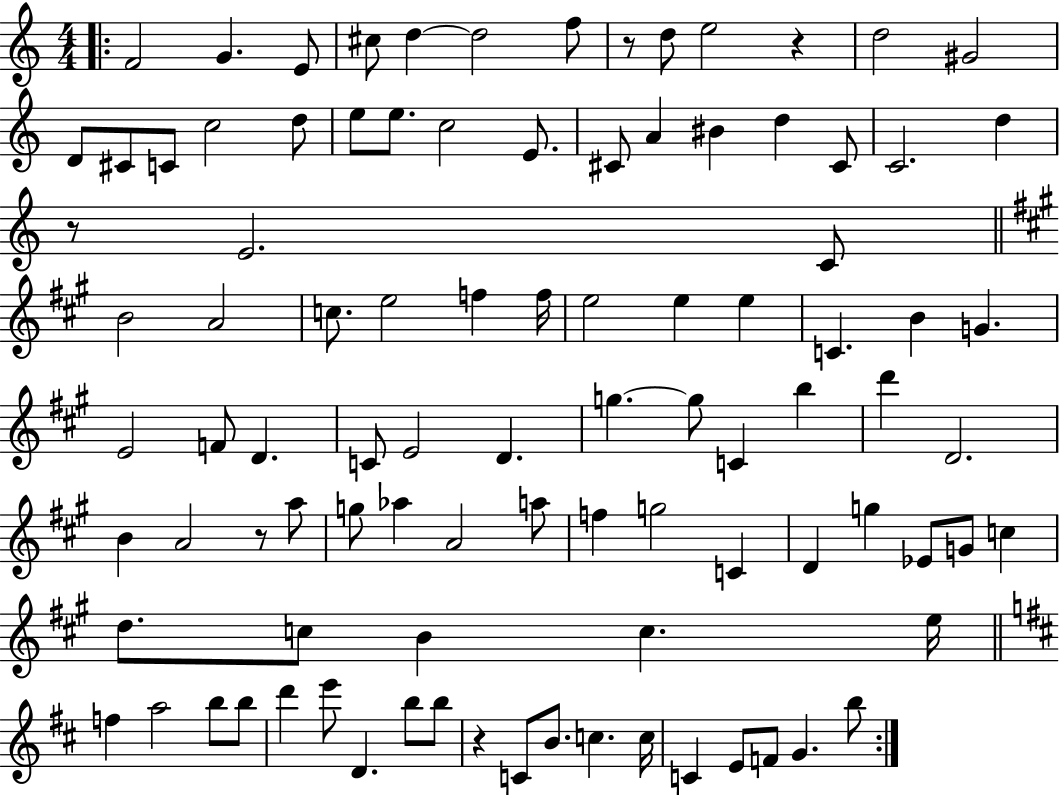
{
  \clef treble
  \numericTimeSignature
  \time 4/4
  \key c \major
  \repeat volta 2 { \bar ".|:" f'2 g'4. e'8 | cis''8 d''4~ d''2 f''8 | r8 d''8 e''2 r4 | d''2 gis'2 | \break d'8 cis'8 c'8 c''2 d''8 | e''8 e''8. c''2 e'8. | cis'8 a'4 bis'4 d''4 cis'8 | c'2. d''4 | \break r8 e'2. c'8 | \bar "||" \break \key a \major b'2 a'2 | c''8. e''2 f''4 f''16 | e''2 e''4 e''4 | c'4. b'4 g'4. | \break e'2 f'8 d'4. | c'8 e'2 d'4. | g''4.~ g''8 c'4 b''4 | d'''4 d'2. | \break b'4 a'2 r8 a''8 | g''8 aes''4 a'2 a''8 | f''4 g''2 c'4 | d'4 g''4 ees'8 g'8 c''4 | \break d''8. c''8 b'4 c''4. e''16 | \bar "||" \break \key d \major f''4 a''2 b''8 b''8 | d'''4 e'''8 d'4. b''8 b''8 | r4 c'8 b'8. c''4. c''16 | c'4 e'8 f'8 g'4. b''8 | \break }
}